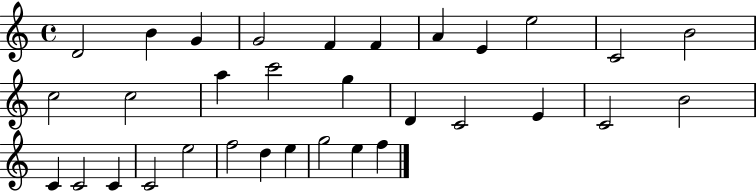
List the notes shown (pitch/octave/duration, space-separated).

D4/h B4/q G4/q G4/h F4/q F4/q A4/q E4/q E5/h C4/h B4/h C5/h C5/h A5/q C6/h G5/q D4/q C4/h E4/q C4/h B4/h C4/q C4/h C4/q C4/h E5/h F5/h D5/q E5/q G5/h E5/q F5/q